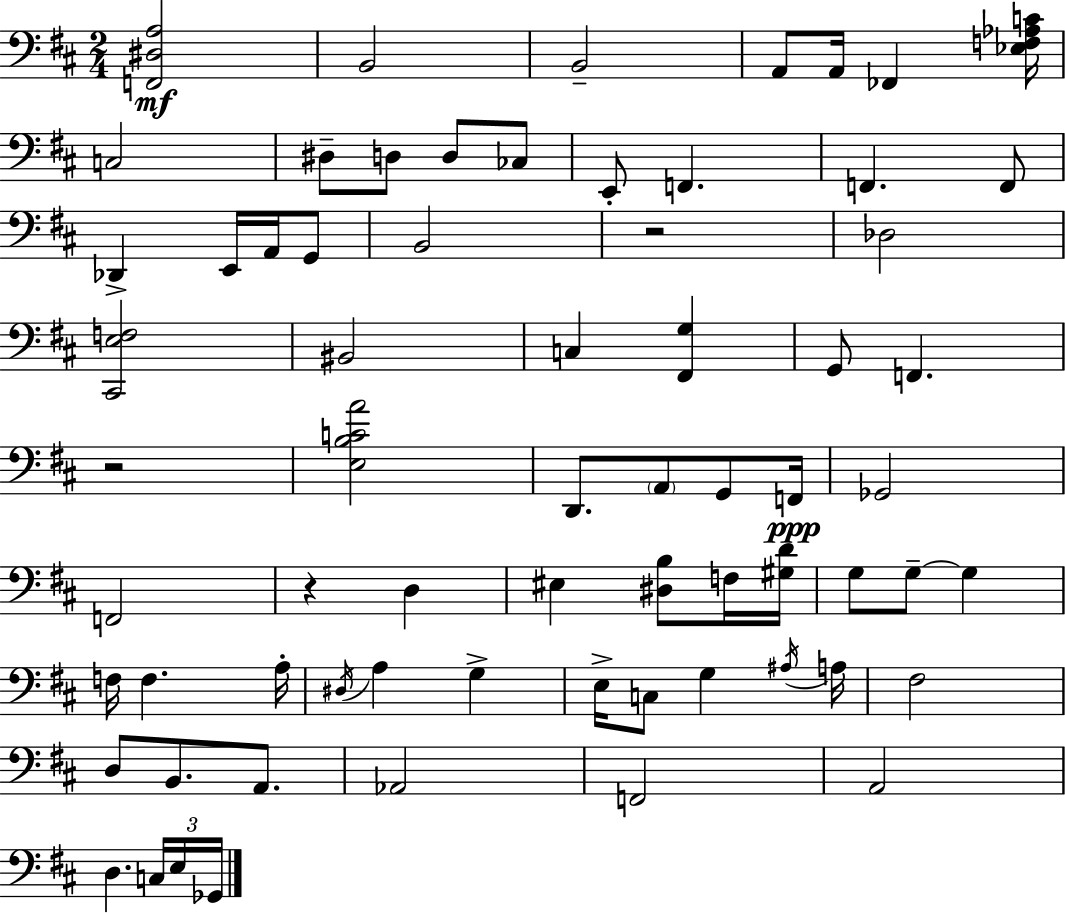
X:1
T:
M:2/4
L:1/8
K:D clef=bass
!mf![=F,,^D,A,]4 | B,,4 | !tenuto!B,,4 | A,, A,,/2 _F,,2 [_E,=F,_A,=C]/2 |
=C,4 | !tenuto!^D, =D, =D, _C, | .E,, =F,,3 | =F,,3 =F,, |
!accent!_D,,2 E,,/2 A,,/2 G,, | B,,4 | z4 | _D,4 |
[C,,E,=F,]4 | ^B,,4 | =C,2 [F,,G,]2 | G,, =F,,3 |
z4 | [E,B,=CA]4 | D,,3/2 A,, G,, !ppp!=F,,/2 | _G,,4 |
=F,,4 | z2 D,2 | ^E,2 [^D,B,] =F,/2 [^G,=D]/2 | G, !tenuto!G,- G,2 |
=F,/2 =F,3 .A,/2 | {/^D,/2} A,2 !accent!G,2 | !accent!E,/2 =C, G,2 {/^A,/2} =A,/2 | F,4 |
D, B,,3/2 A,,3/2 | _A,,4 | =F,,4 | A,,4 |
D,3 (3=C,/2 E,/2 _G,,/2 |]